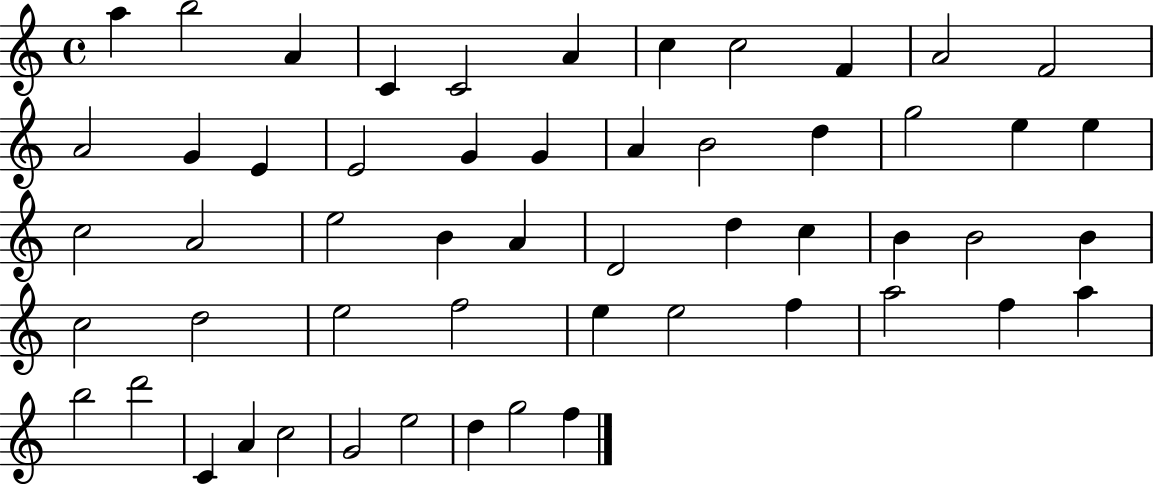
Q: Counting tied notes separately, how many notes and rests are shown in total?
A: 54